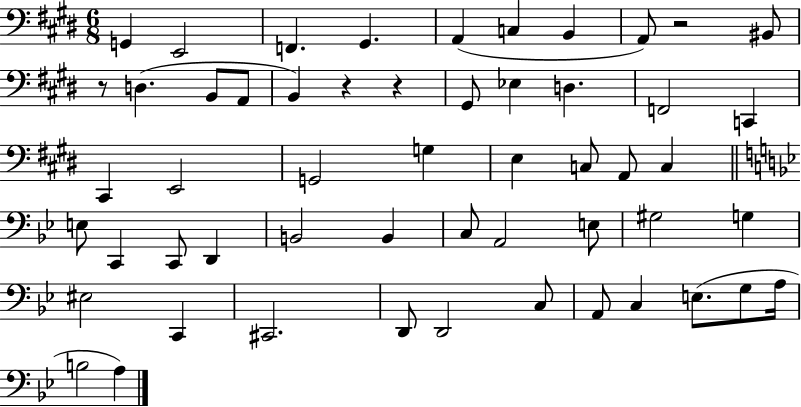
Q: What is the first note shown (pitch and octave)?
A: G2